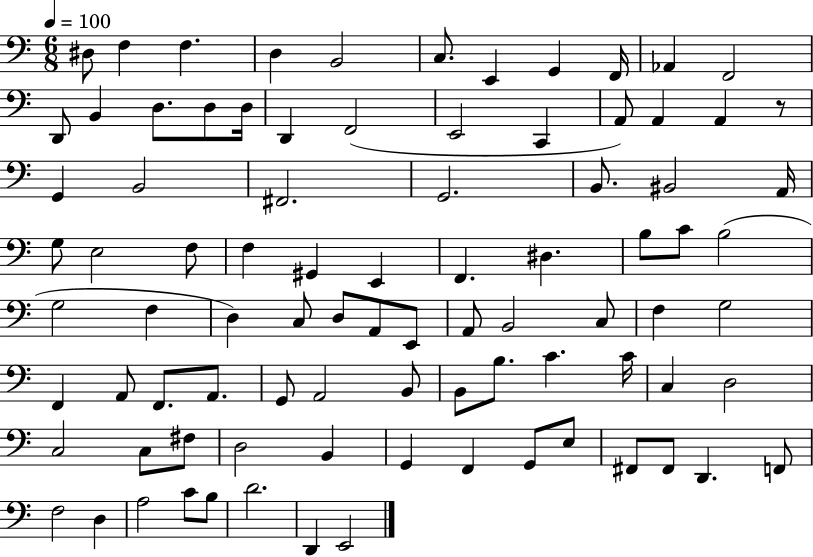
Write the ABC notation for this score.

X:1
T:
M:6/8
L:1/8
Q:1/4=100
K:C clef=bass
^D, F,2 F,3 | D,2 B,,4 | C,3/2 E,,2 G,,2 F,,/2 | _A,,2 F,,4 |
D,, B,,2 D,3/2 D, D,/2 | D,,2 (F,,4 | E,,4 C,,2 | A,,) A,,2 A,,2 z |
G,,2 B,,4 | ^F,,6 | G,,6 | B,,3/2 ^B,,4 A,,/2 |
G, E,4 F, | F,2 ^G,,2 E,,2 | F,,3 ^D,3 | B, C (B,4 |
G,4 F,2 | D,2) C, D, A,, E,, | A,, B,,4 C, | F,2 G,4 |
F,,2 A,, F,,3/2 A,,3/2 | G,, A,,4 B,, | B,, B,3/2 C3 C/2 | C,2 D,4 |
C,4 C, ^F, | D,4 B,,2 | G,,2 F,,2 G,, E, | ^F,, ^F,, D,,3 =F,, |
F,4 D,2 | A,4 C B, | D6 | D,,2 E,,4 |]